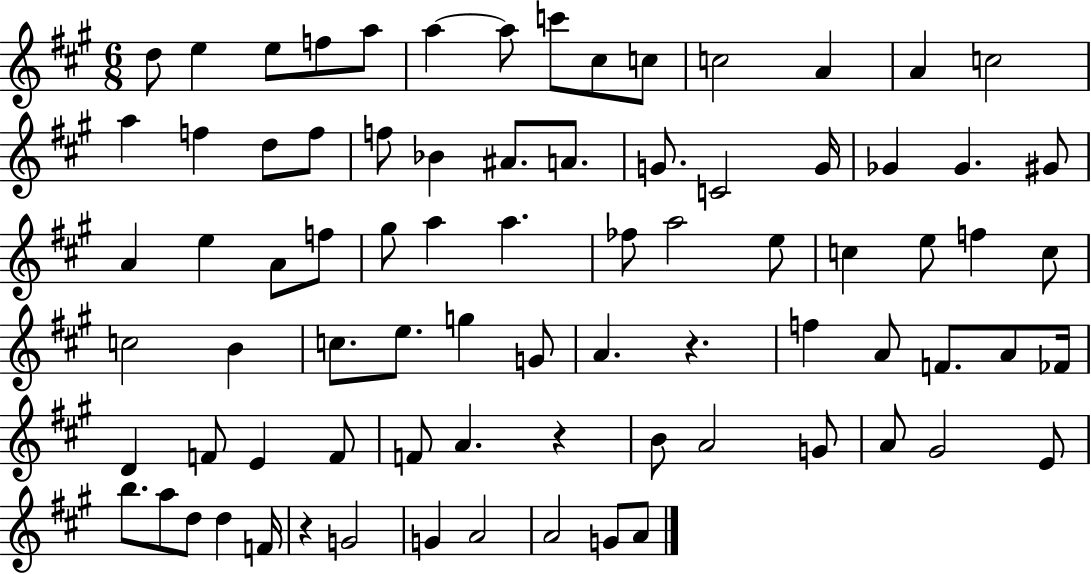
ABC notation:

X:1
T:
M:6/8
L:1/8
K:A
d e2 e =f a | a2- a =c' ^c =c | =c4 A2 | A2 =c4 |
a2 =f2 d =f | =f _B2 ^A3/2 =A3/2 | =G3/2 =C4 =G/2 | _G2 _G3 ^G |
A2 e2 A =f | g a2 a3 | _f a4 e | =c2 e =f2 =c |
=c4 B2 | =c3/2 e3/2 =g2 =G | A3 z3 | =f2 A =F3/2 A _F/2 |
D2 =F E2 =F | =F A3 z2 | B A4 =G | A G4 E |
b3/2 a d d2 =F/2 | z2 =G4 | =G2 A4 | A4 =G A |]